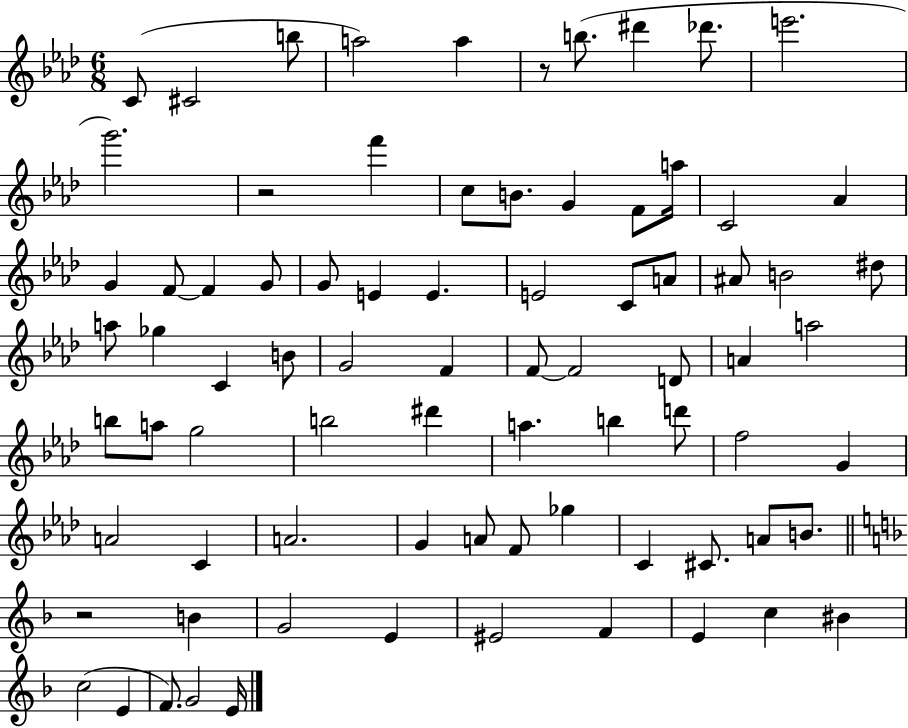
{
  \clef treble
  \numericTimeSignature
  \time 6/8
  \key aes \major
  c'8( cis'2 b''8 | a''2) a''4 | r8 b''8.( dis'''4 des'''8. | e'''2. | \break g'''2.) | r2 f'''4 | c''8 b'8. g'4 f'8 a''16 | c'2 aes'4 | \break g'4 f'8~ f'4 g'8 | g'8 e'4 e'4. | e'2 c'8 a'8 | ais'8 b'2 dis''8 | \break a''8 ges''4 c'4 b'8 | g'2 f'4 | f'8~ f'2 d'8 | a'4 a''2 | \break b''8 a''8 g''2 | b''2 dis'''4 | a''4. b''4 d'''8 | f''2 g'4 | \break a'2 c'4 | a'2. | g'4 a'8 f'8 ges''4 | c'4 cis'8. a'8 b'8. | \break \bar "||" \break \key f \major r2 b'4 | g'2 e'4 | eis'2 f'4 | e'4 c''4 bis'4 | \break c''2( e'4 | f'8.) g'2 e'16 | \bar "|."
}